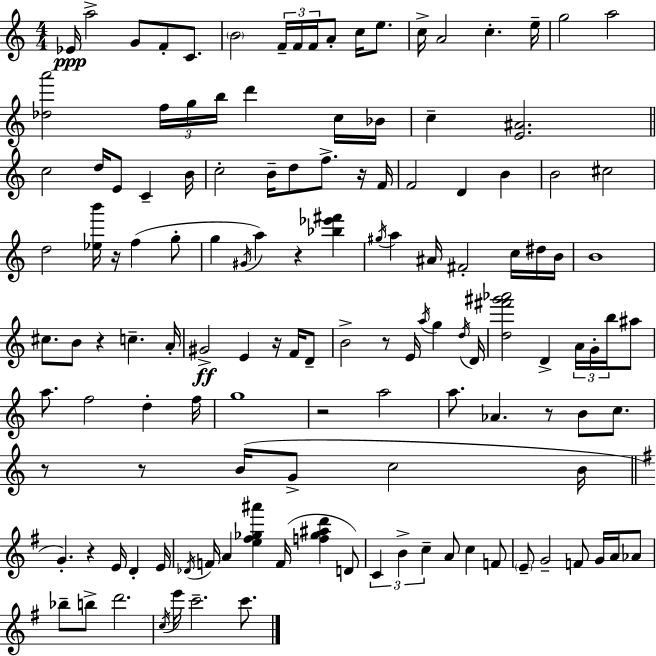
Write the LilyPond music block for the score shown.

{
  \clef treble
  \numericTimeSignature
  \time 4/4
  \key a \minor
  ees'16\ppp a''2-> g'8 f'8-. c'8. | \parenthesize b'2 \tuplet 3/2 { f'16-- f'16 f'16 } a'8-. c''16 e''8. | c''16-> a'2 c''4.-. e''16-- | g''2 a''2 | \break <des'' a'''>2 \tuplet 3/2 { f''16 g''16 b''16 } d'''4 c''16 bes'16 | c''4-- <e' ais'>2. | \bar "||" \break \key a \minor c''2 d''16 e'8 c'4-- b'16 | c''2-. b'16-- d''8 f''8.-> r16 f'16 | f'2 d'4 b'4 | b'2 cis''2 | \break d''2 <ees'' b'''>16 r16 f''4( g''8-. | g''4 \acciaccatura { gis'16 }) a''4 r4 <bes'' ees''' fis'''>4 | \acciaccatura { gis''16 } a''4 ais'16 fis'2-. c''16 dis''16 b'16 | b'1 | \break cis''8. b'8 r4 c''4.-- a'16-. | gis'2->\ff e'4 r16 f'16 d'8-- | b'2-> r8 e'16 \acciaccatura { a''16 } g''4 \acciaccatura { d''16 } d'16 | <d'' fis''' gis''' aes'''>2 d'4-> \tuplet 3/2 { a'16 g'16-. b''16 } ais''8 | \break a''8. f''2 d''4-. f''16 | g''1 | r2 a''2 | a''8. aes'4. r8 b'8 c''8. | \break r8 r8 b'16( g'8-> c''2 b'16 | \bar "||" \break \key e \minor g'4.-.) r4 e'16 d'4-. e'16 | \acciaccatura { des'16 } f'16 a'4 <e'' fis'' ges'' ais'''>4 f'16( <f'' ges'' ais'' d'''>4 d'8) | \tuplet 3/2 { c'4 b'4-> c''4-- } a'8 c''4 f'8 | \parenthesize e'8-- g'2-- f'8 g'16 a'16 aes'8 | \break bes''8-- b''8-> d'''2. | \acciaccatura { c''16 } e'''16 c'''2.-- c'''8. | \bar "|."
}